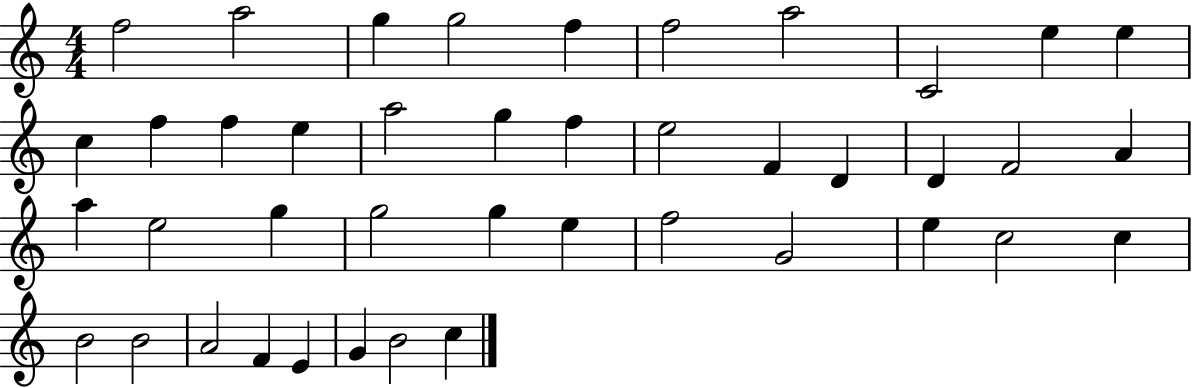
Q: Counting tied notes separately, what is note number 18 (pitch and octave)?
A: E5